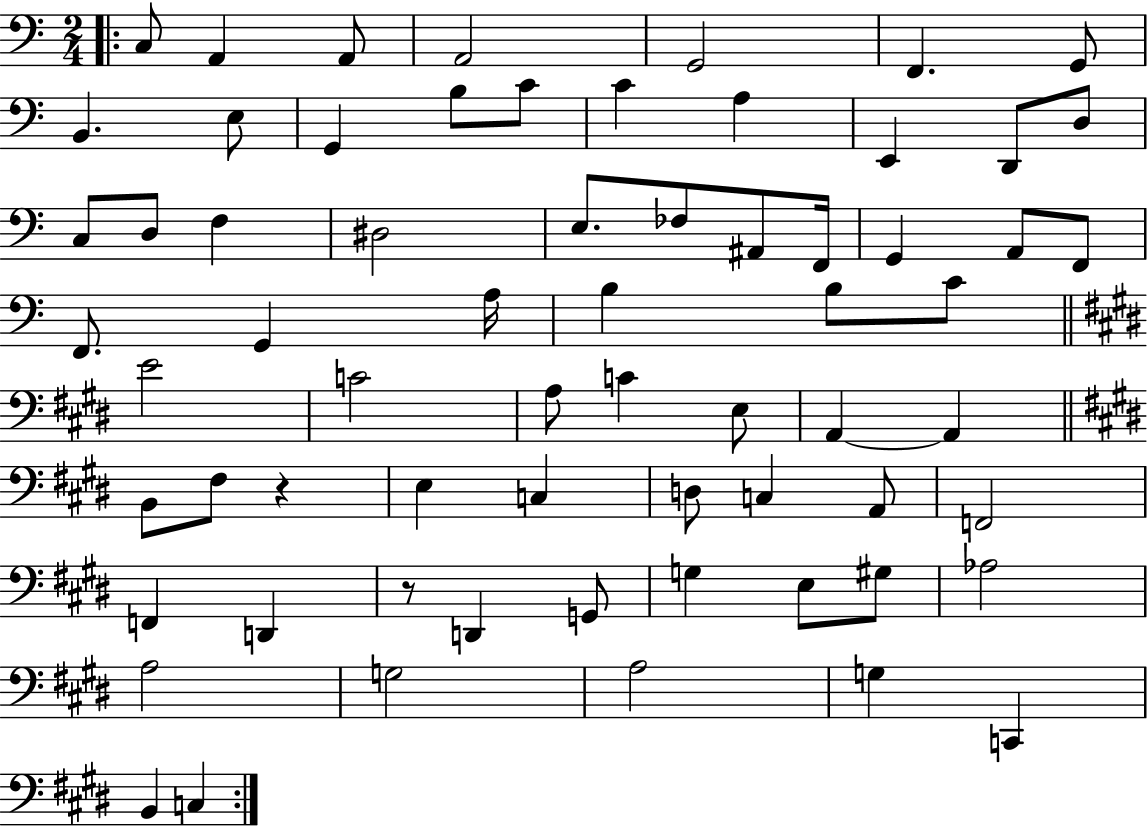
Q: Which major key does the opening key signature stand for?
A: C major